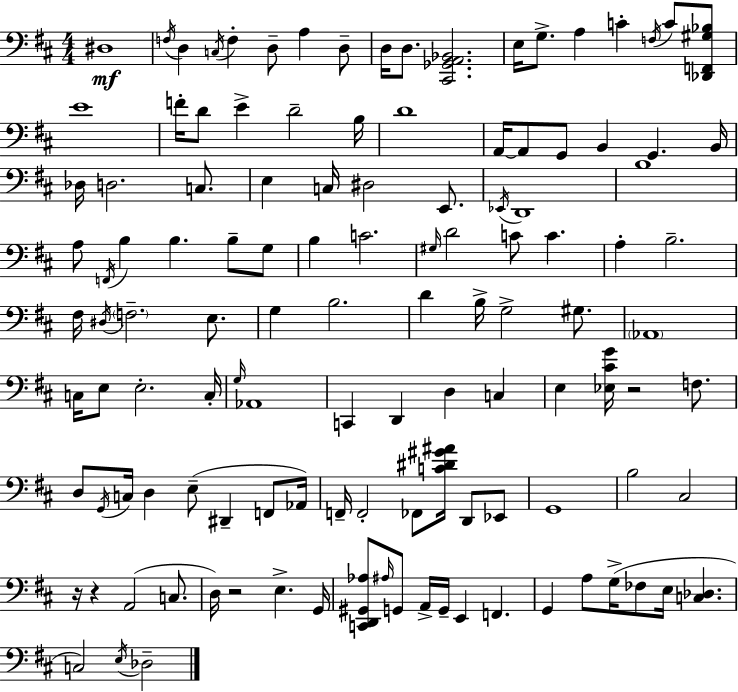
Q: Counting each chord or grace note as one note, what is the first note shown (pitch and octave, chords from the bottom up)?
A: D#3